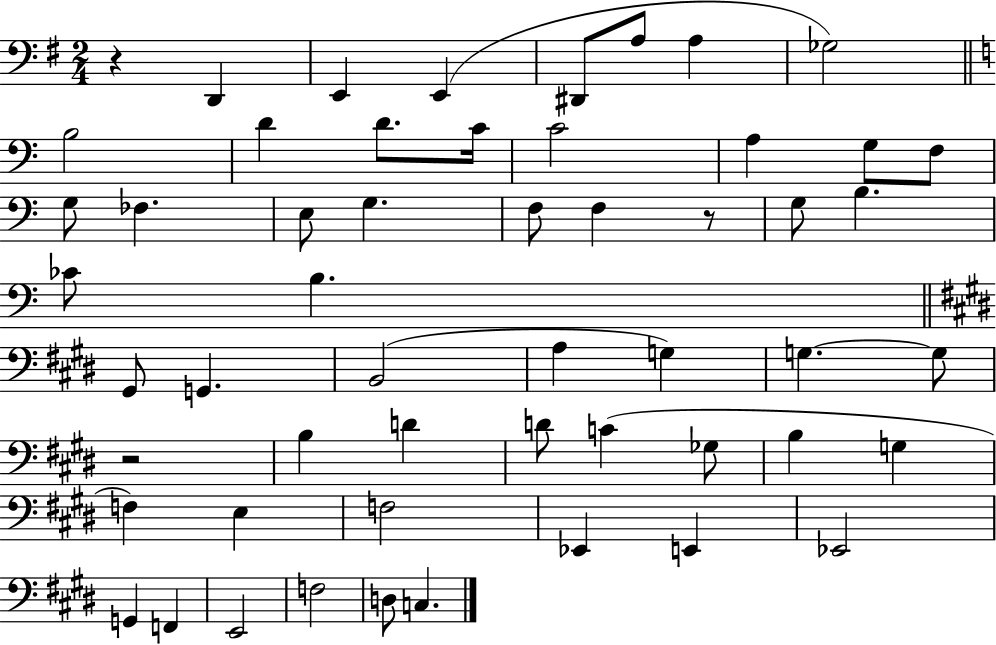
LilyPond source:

{
  \clef bass
  \numericTimeSignature
  \time 2/4
  \key g \major
  r4 d,4 | e,4 e,4( | dis,8 a8 a4 | ges2) | \break \bar "||" \break \key c \major b2 | d'4 d'8. c'16 | c'2 | a4 g8 f8 | \break g8 fes4. | e8 g4. | f8 f4 r8 | g8 b4. | \break ces'8 b4. | \bar "||" \break \key e \major gis,8 g,4. | b,2( | a4 g4) | g4.~ g8 | \break r2 | b4 d'4 | d'8 c'4( ges8 | b4 g4 | \break f4) e4 | f2 | ees,4 e,4 | ees,2 | \break g,4 f,4 | e,2 | f2 | d8 c4. | \break \bar "|."
}